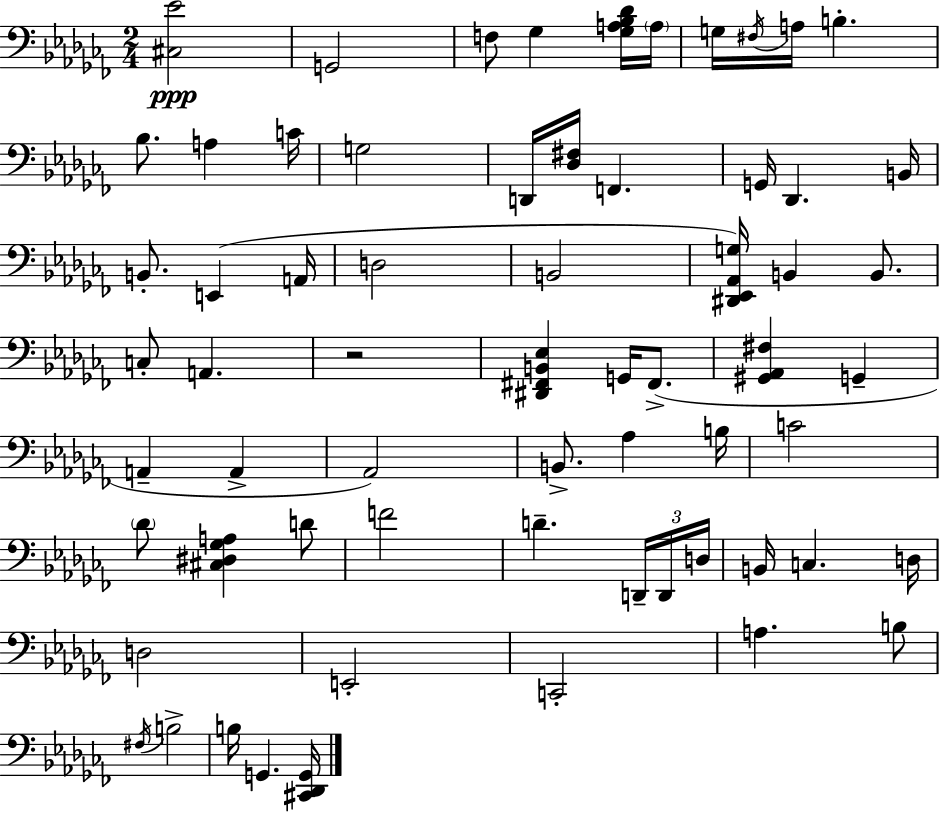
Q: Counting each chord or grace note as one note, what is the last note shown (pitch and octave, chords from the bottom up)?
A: [C#2,Db2,G2]